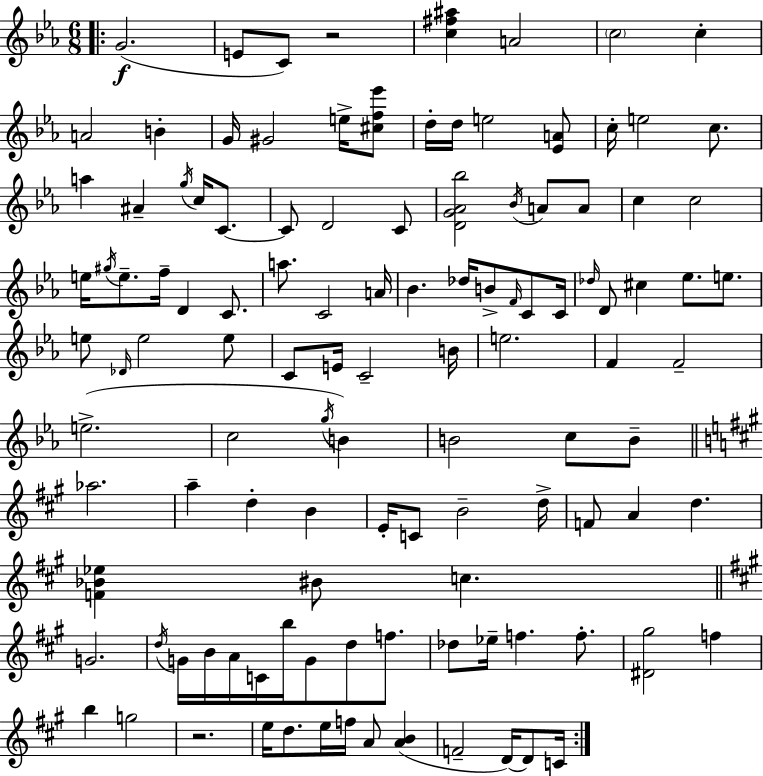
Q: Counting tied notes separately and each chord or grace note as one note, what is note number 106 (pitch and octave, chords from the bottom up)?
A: D5